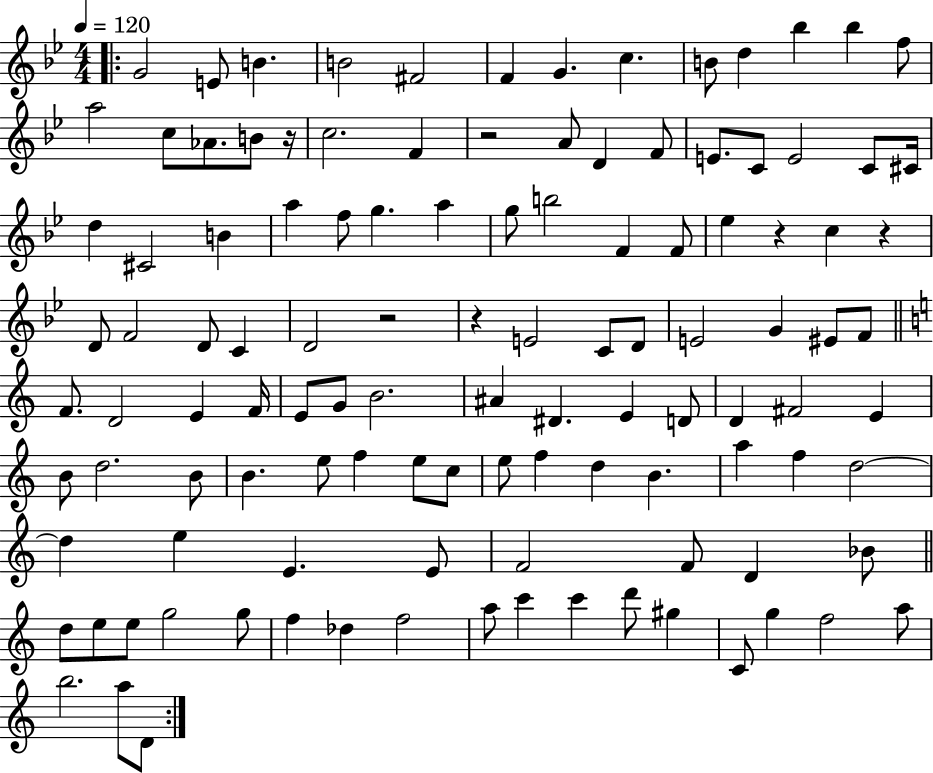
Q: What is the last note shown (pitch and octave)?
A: D4